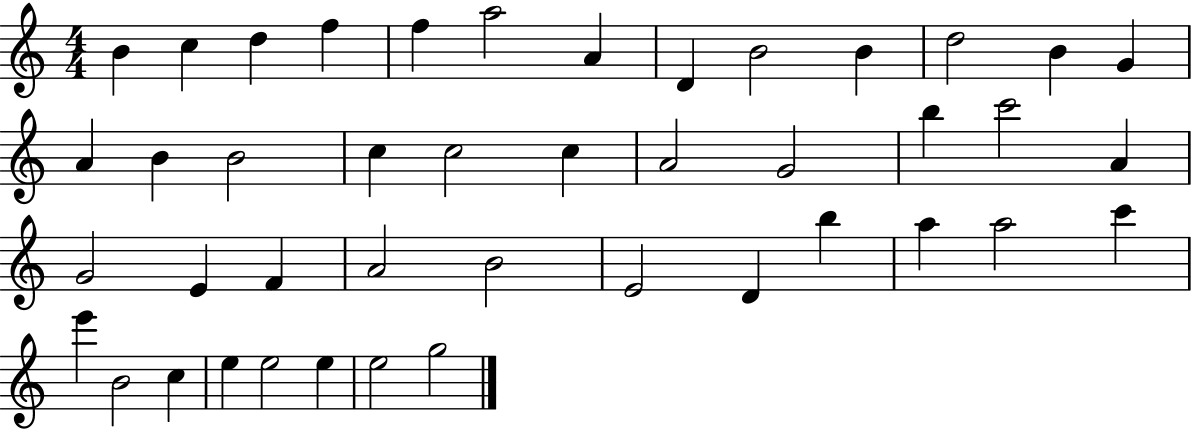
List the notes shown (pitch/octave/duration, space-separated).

B4/q C5/q D5/q F5/q F5/q A5/h A4/q D4/q B4/h B4/q D5/h B4/q G4/q A4/q B4/q B4/h C5/q C5/h C5/q A4/h G4/h B5/q C6/h A4/q G4/h E4/q F4/q A4/h B4/h E4/h D4/q B5/q A5/q A5/h C6/q E6/q B4/h C5/q E5/q E5/h E5/q E5/h G5/h